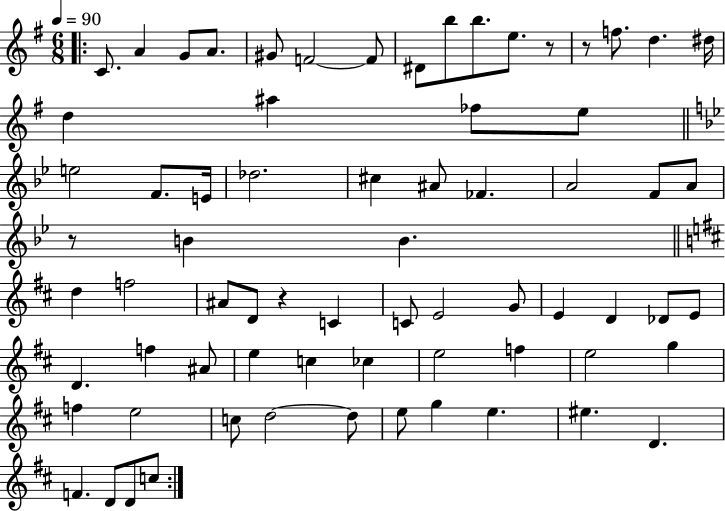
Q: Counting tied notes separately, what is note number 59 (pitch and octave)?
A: G5